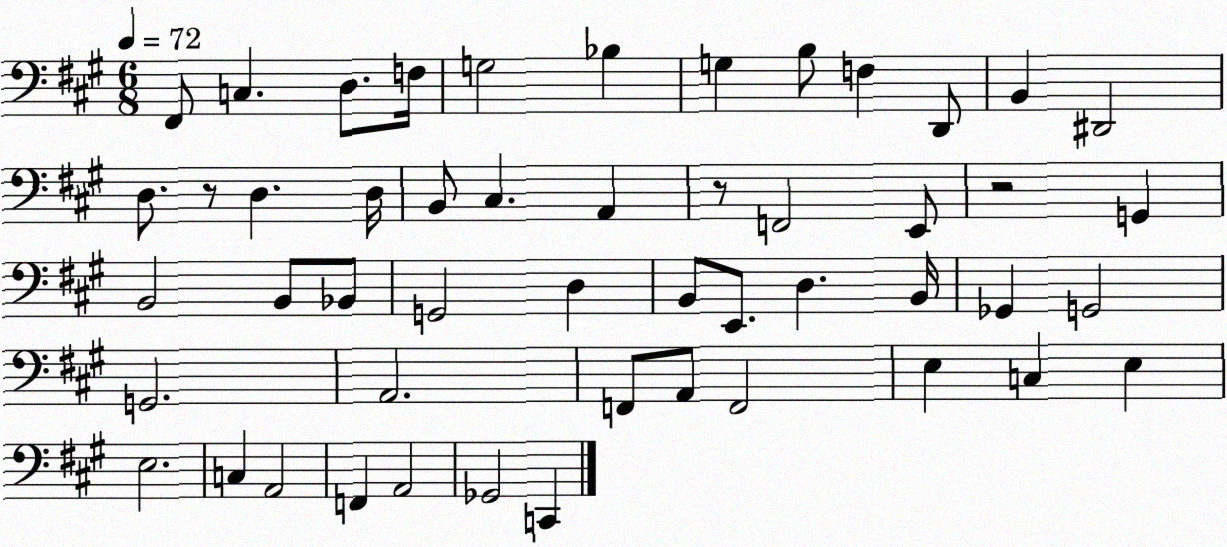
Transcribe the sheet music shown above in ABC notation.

X:1
T:
M:6/8
L:1/8
Q:1/4=72
K:A clef=bass
F,, =C,3 D,3/2 =F,/2 | =G,4 _B,2 | =G,2 B, =F,2 D,, | B,,2 ^D,,4 |
D,3/2 z D,3 D,/2 | B,, C,3 A,,2 | z =F,,4 E,, | z4 =G,,2 |
B,,4 B,, _B,, | =G,,4 D,2 | B,, E,,3/2 D,3 B,,/2 | _G,,2 =G,,4 |
=G,,6 | A,,6 | =F,, A,, =F,,4 | E,2 =C,2 E,2 |
E,6 | =C,2 A,,4 | =F,,2 A,,4 | _G,,4 =C,,2 |]